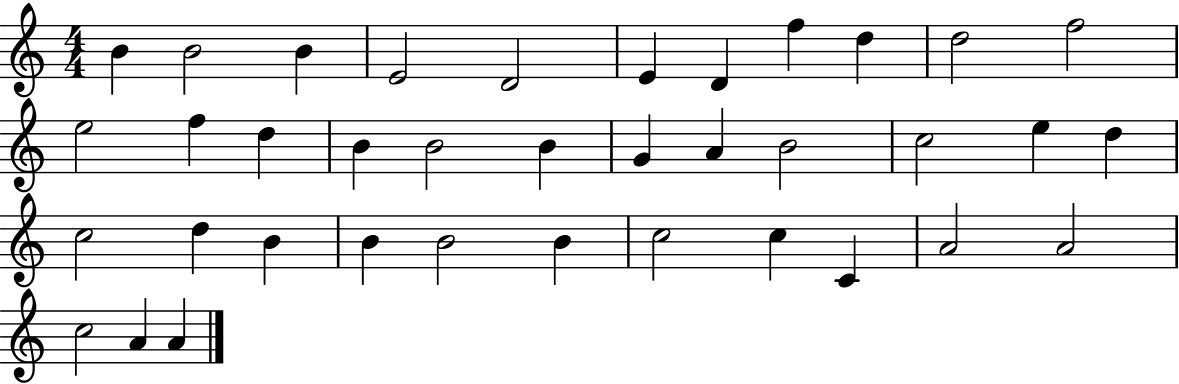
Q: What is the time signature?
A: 4/4